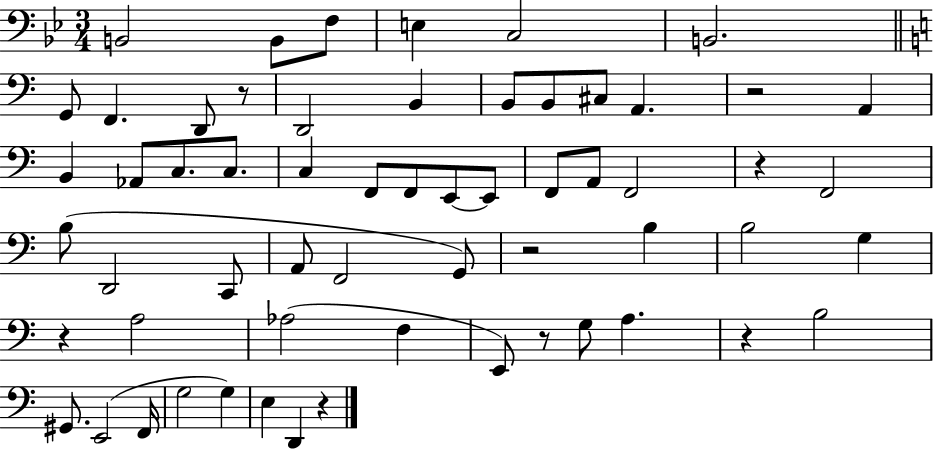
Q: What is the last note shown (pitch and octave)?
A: D2